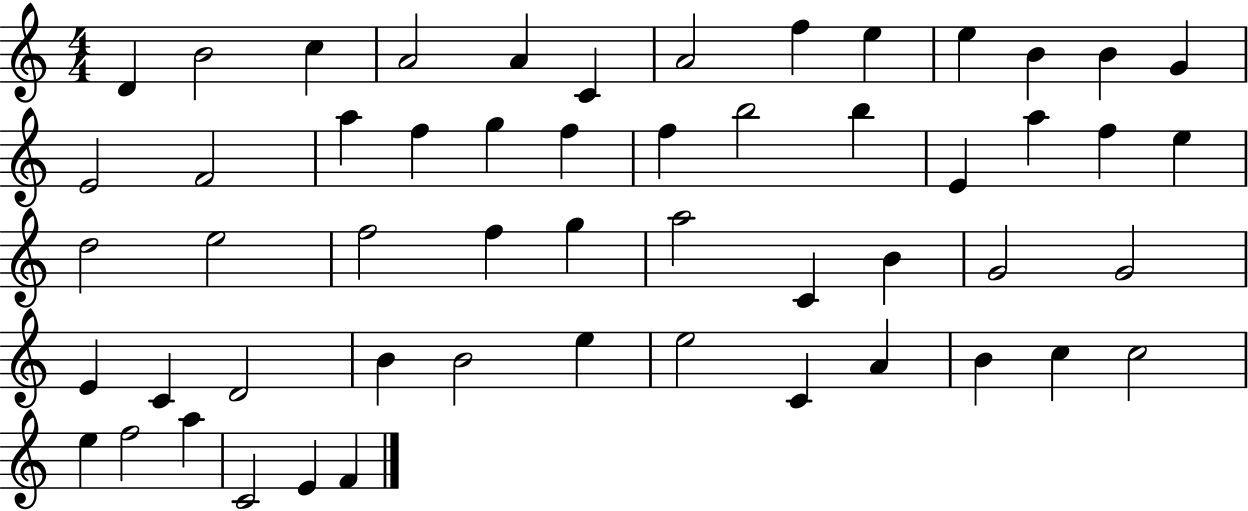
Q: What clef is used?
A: treble